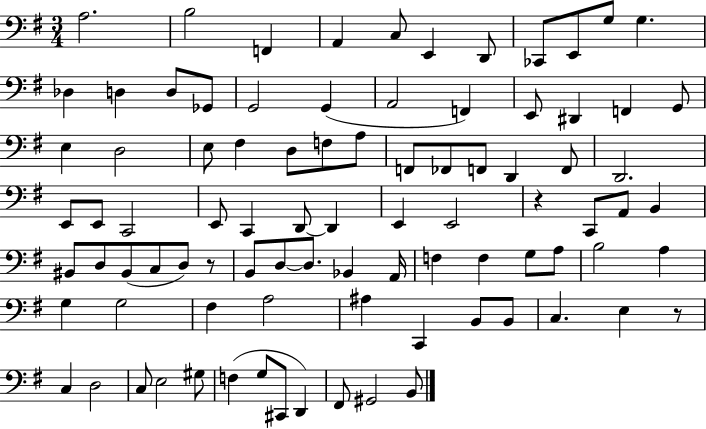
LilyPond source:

{
  \clef bass
  \numericTimeSignature
  \time 3/4
  \key g \major
  a2. | b2 f,4 | a,4 c8 e,4 d,8 | ces,8 e,8 g8 g4. | \break des4 d4 d8 ges,8 | g,2 g,4( | a,2 f,4) | e,8 dis,4 f,4 g,8 | \break e4 d2 | e8 fis4 d8 f8 a8 | f,8 fes,8 f,8 d,4 f,8 | d,2. | \break e,8 e,8 c,2 | e,8 c,4 d,8~ d,4 | e,4 e,2 | r4 c,8 a,8 b,4 | \break bis,8 d8 bis,8( c8 d8) r8 | b,8 d8~ d8. bes,4 a,16 | f4 f4 g8 a8 | b2 a4 | \break g4 g2 | fis4 a2 | ais4 c,4 b,8 b,8 | c4. e4 r8 | \break c4 d2 | c8 e2 gis8 | f4( g8 cis,8 d,4) | fis,8 gis,2 b,8 | \break \bar "|."
}